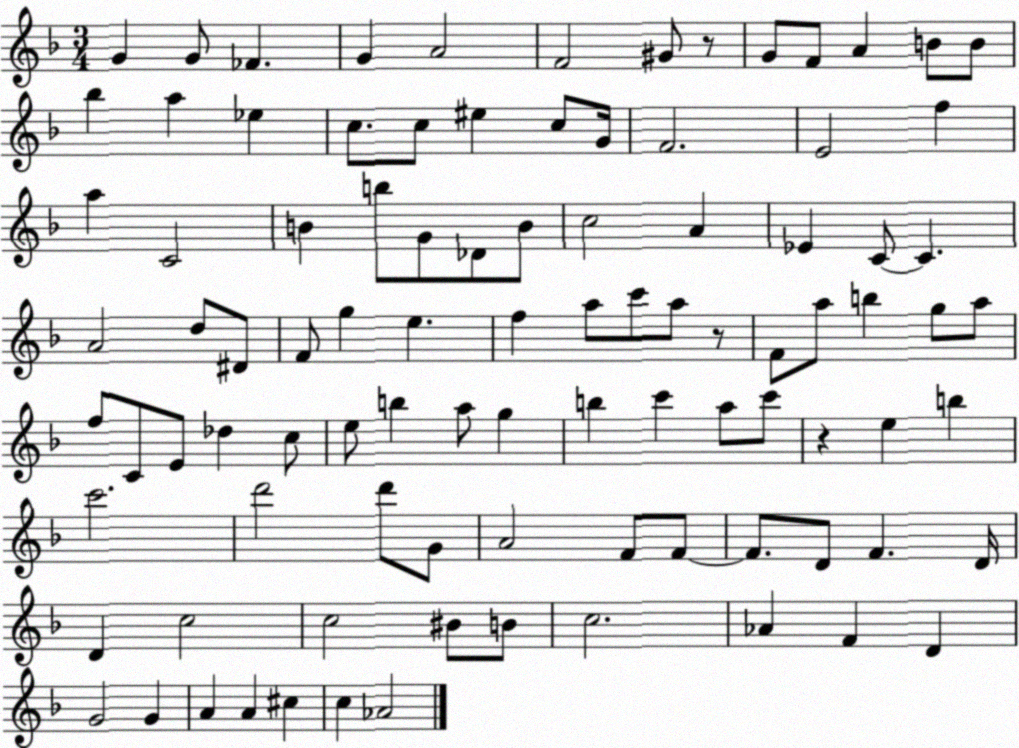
X:1
T:
M:3/4
L:1/8
K:F
G2 G _F3 | G2 A4 | F4 ^G z | G F A2 =B =B |
b2 a2 _e2 | c3/2 c ^e2 c G/2 | F6 | E4 f2 |
a2 C4 | =B2 =b G _D =B | c4 A2 | _E2 C- C3 |
A4 d ^D | F g2 e3 | f2 a c' a z | F a =b2 g a |
f C E _d2 c | e =b2 a g2 | =b2 c'2 a c' | z2 e2 =b2 |
c'6 | d'4 d' G | A4 F F- | F3/2 D F3 D/2 |
D2 c4 | c4 ^B =B | c6 | _A2 F2 D2 |
G4 G2 | A2 A2 ^c2 | c2 _A4 |]